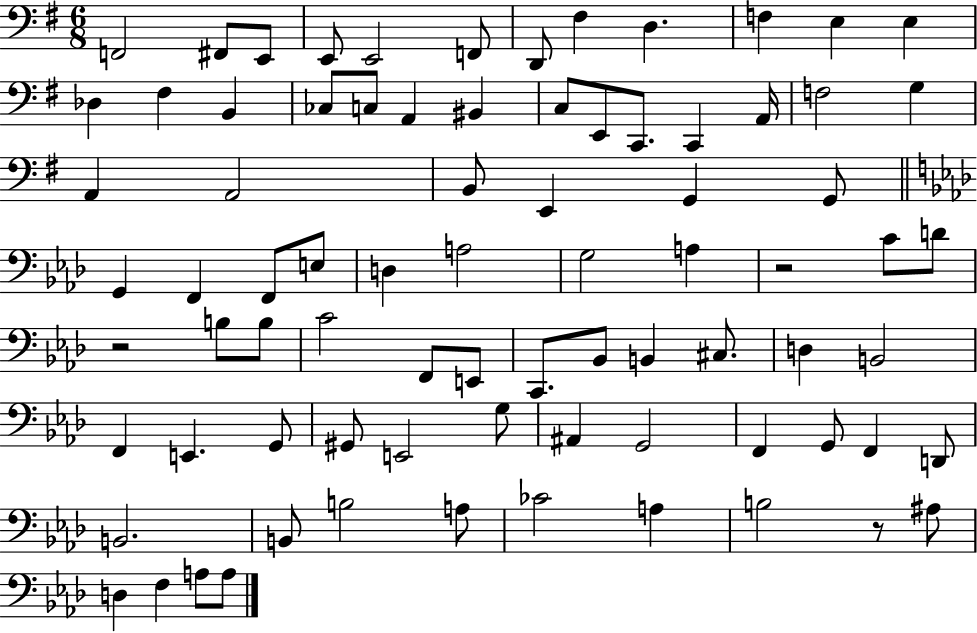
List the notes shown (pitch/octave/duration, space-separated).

F2/h F#2/e E2/e E2/e E2/h F2/e D2/e F#3/q D3/q. F3/q E3/q E3/q Db3/q F#3/q B2/q Cb3/e C3/e A2/q B#2/q C3/e E2/e C2/e. C2/q A2/s F3/h G3/q A2/q A2/h B2/e E2/q G2/q G2/e G2/q F2/q F2/e E3/e D3/q A3/h G3/h A3/q R/h C4/e D4/e R/h B3/e B3/e C4/h F2/e E2/e C2/e. Bb2/e B2/q C#3/e. D3/q B2/h F2/q E2/q. G2/e G#2/e E2/h G3/e A#2/q G2/h F2/q G2/e F2/q D2/e B2/h. B2/e B3/h A3/e Cb4/h A3/q B3/h R/e A#3/e D3/q F3/q A3/e A3/e